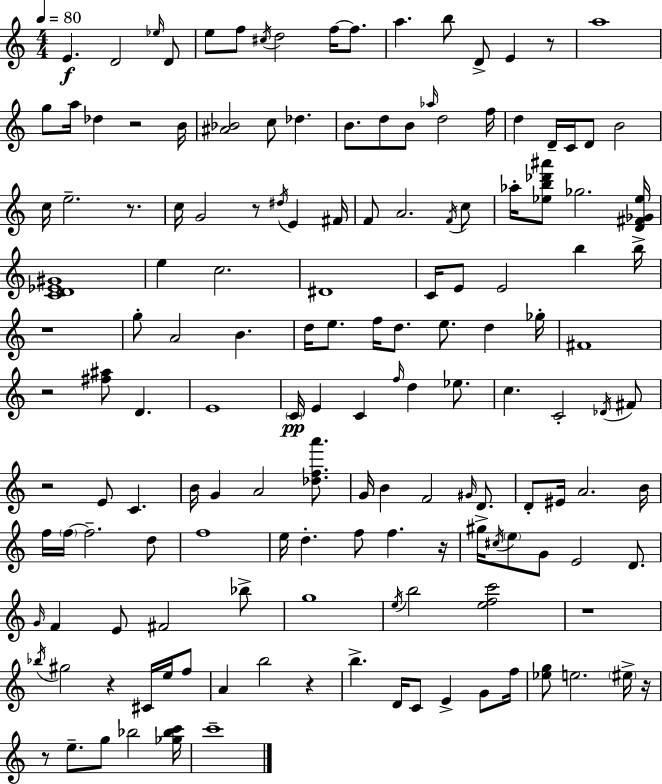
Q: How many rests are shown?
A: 13